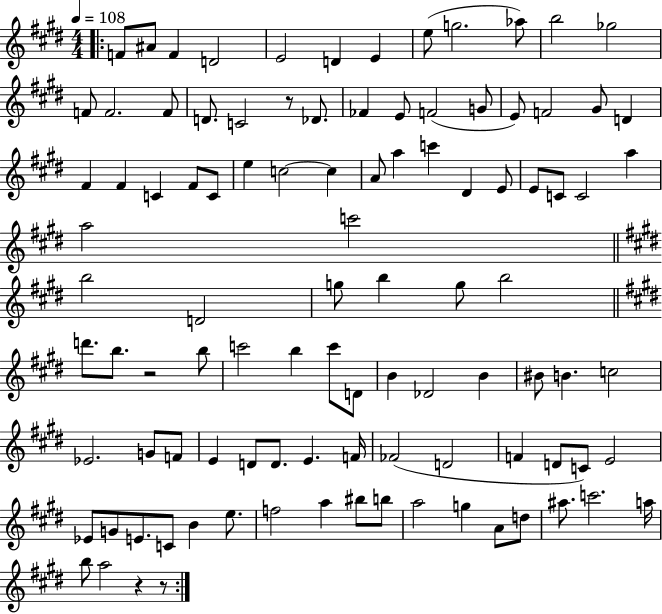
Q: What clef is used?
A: treble